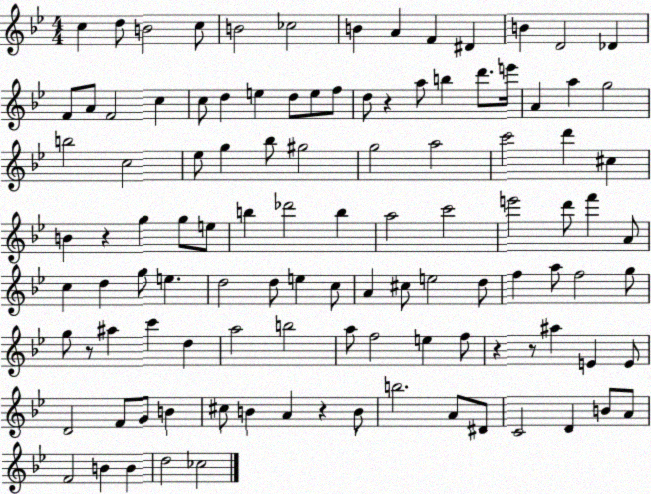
X:1
T:
M:4/4
L:1/8
K:Bb
c2 d =B4 c | =B4 _c4 | =B2 A2 F2 ^D2 | =B2 D4 _D2 |
F A F4 c2 | c d2 =e2 d =e f | d z2 a =b2 d'3/2 =e'/2 | A2 a2 g4 |
=b4 c4 | e g2 b ^g4 | g4 a4 | c'4 d'2 ^c2 |
=B2 z2 g2 g =e | =b2 _d'4 =b2 | a4 c'4 | =e'4 d' f'2 A |
c2 d2 g =e3 | d4 d =e2 c | A2 ^c =e4 d | f2 a f4 g |
g z ^a2 c'2 d2 | a4 =b4 | a f4 =e2 f | z2 z ^a2 =E2 =E |
D4 F G =B2 | ^c =B2 A2 z2 =B | =b6 A ^D | C4 D2 =B A |
F4 =B2 =B2 | d4 _c4 |]